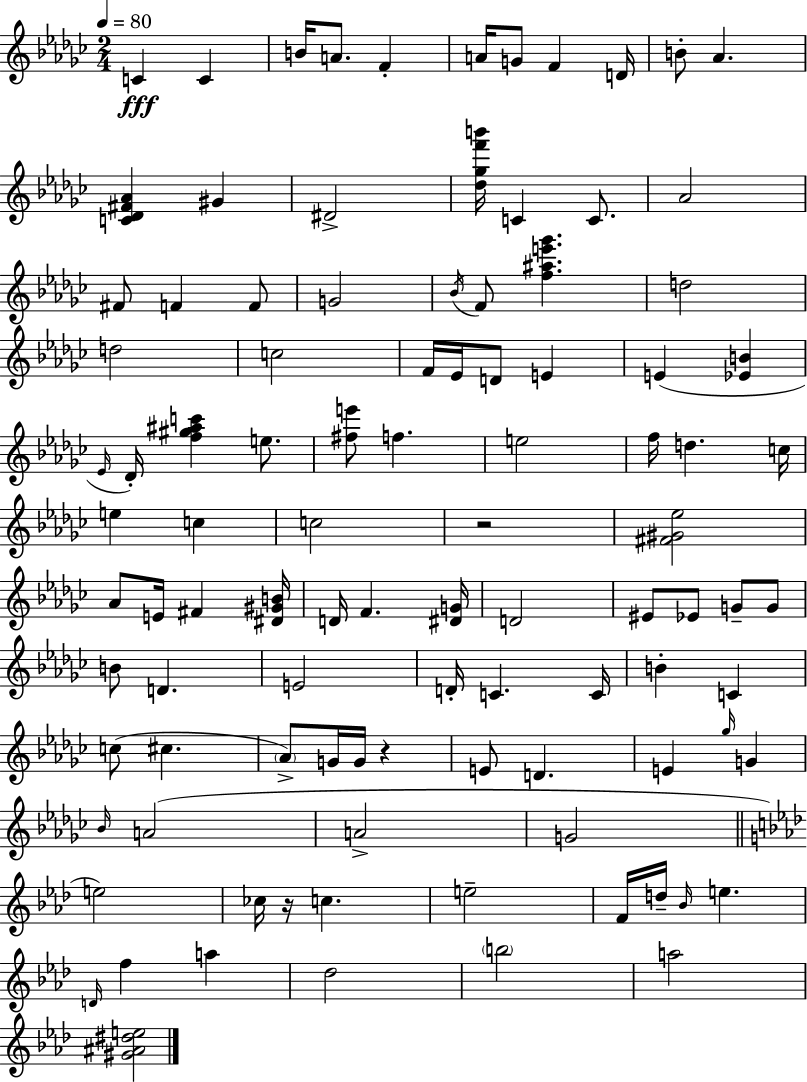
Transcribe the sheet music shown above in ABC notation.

X:1
T:
M:2/4
L:1/8
Q:1/4=80
K:Ebm
!fff!=C2 =C2 | =B/2 =A3/2 .F2 | =A/2 =G F2 =D/2 | .=B A3 |
[=CD^FA]2 ^G2 | !accent!^D4 | [dgf'=b']/2 =C2 =C3/2 | A4 |
^F =F2 =F | =G4 | {/B/2} F [f^a=e'g']3 | =d4 |
=d4 | =c4 | F/2 E/2 =D =E2 | (=E2 [_E=B]2 |
{E/2} .D/2) [f^g^a=c']2 =e3/2 | [^f=e'] =f3 | =e4 | f/2 =d3 =c/2 |
=e2 =c2 | =c4 | z4 | [^F^Ge]4 |
A =E/2 ^F2 [^D^G=B]/2 | =D/2 F3 [^D=G]/2 | =D4 | ^E _E !tenuto!=G =G |
=B =D3 | =E4 | .=D/2 =C3 =C/2 | .=B2 =C2 |
(=c ^c3 | !accent!A) =G/2 =G/2 z2 | =E =D3 | =E2 {g/2} =G2 |
{B/2} (=A4 | !accent!=A4 | =G4 ||
K:Fm
=e4) | _c/2 z/2 =c3 | !tenuto!=e4 | F/2 !tenuto!=d/2 {B/2} =e3 |
{=D/2} f2 =a2 | d4 | =b4 | =a4 |
[^G^A^d=e]4 |]